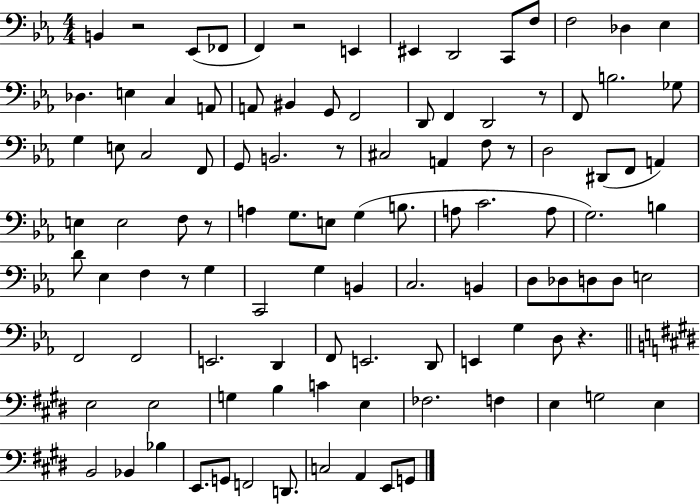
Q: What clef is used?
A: bass